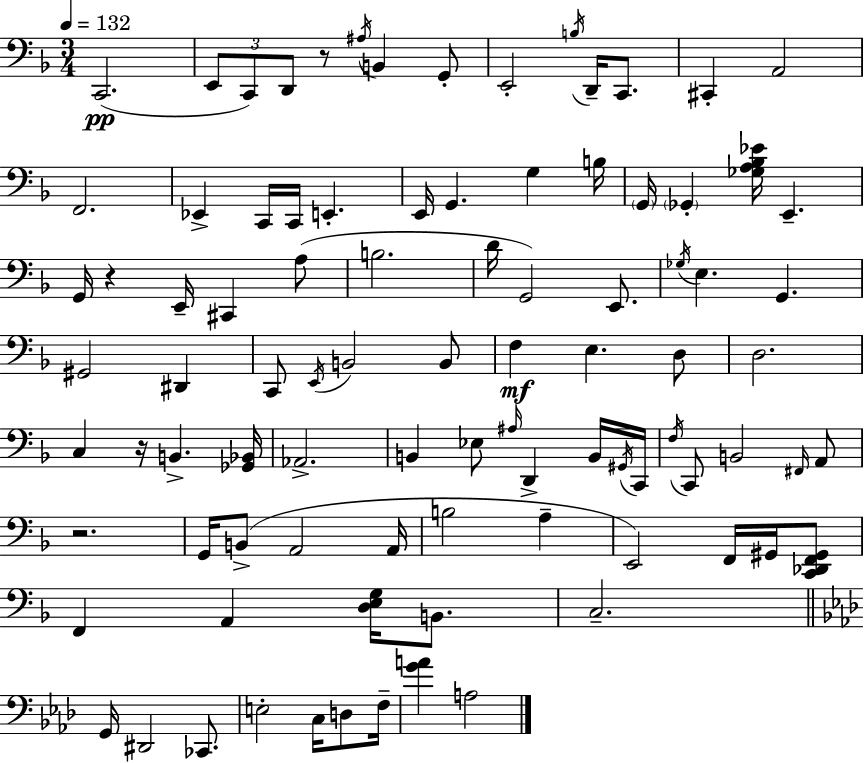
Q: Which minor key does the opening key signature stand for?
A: D minor